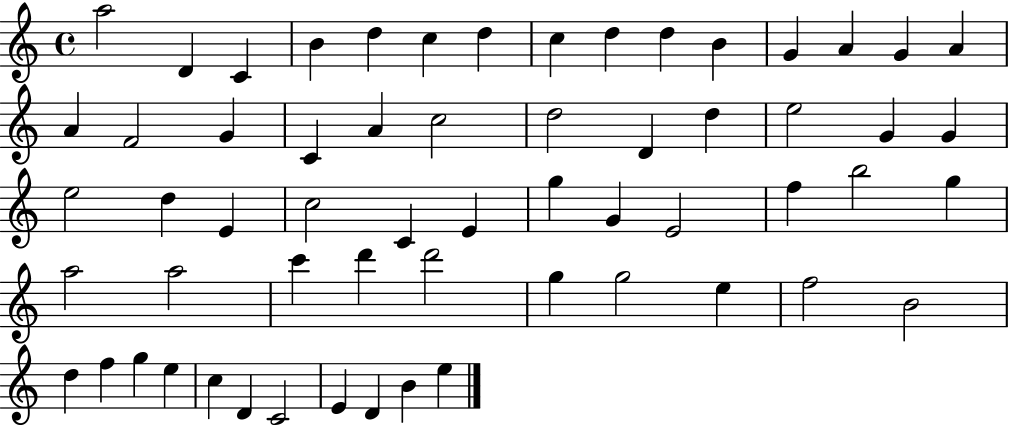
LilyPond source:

{
  \clef treble
  \time 4/4
  \defaultTimeSignature
  \key c \major
  a''2 d'4 c'4 | b'4 d''4 c''4 d''4 | c''4 d''4 d''4 b'4 | g'4 a'4 g'4 a'4 | \break a'4 f'2 g'4 | c'4 a'4 c''2 | d''2 d'4 d''4 | e''2 g'4 g'4 | \break e''2 d''4 e'4 | c''2 c'4 e'4 | g''4 g'4 e'2 | f''4 b''2 g''4 | \break a''2 a''2 | c'''4 d'''4 d'''2 | g''4 g''2 e''4 | f''2 b'2 | \break d''4 f''4 g''4 e''4 | c''4 d'4 c'2 | e'4 d'4 b'4 e''4 | \bar "|."
}